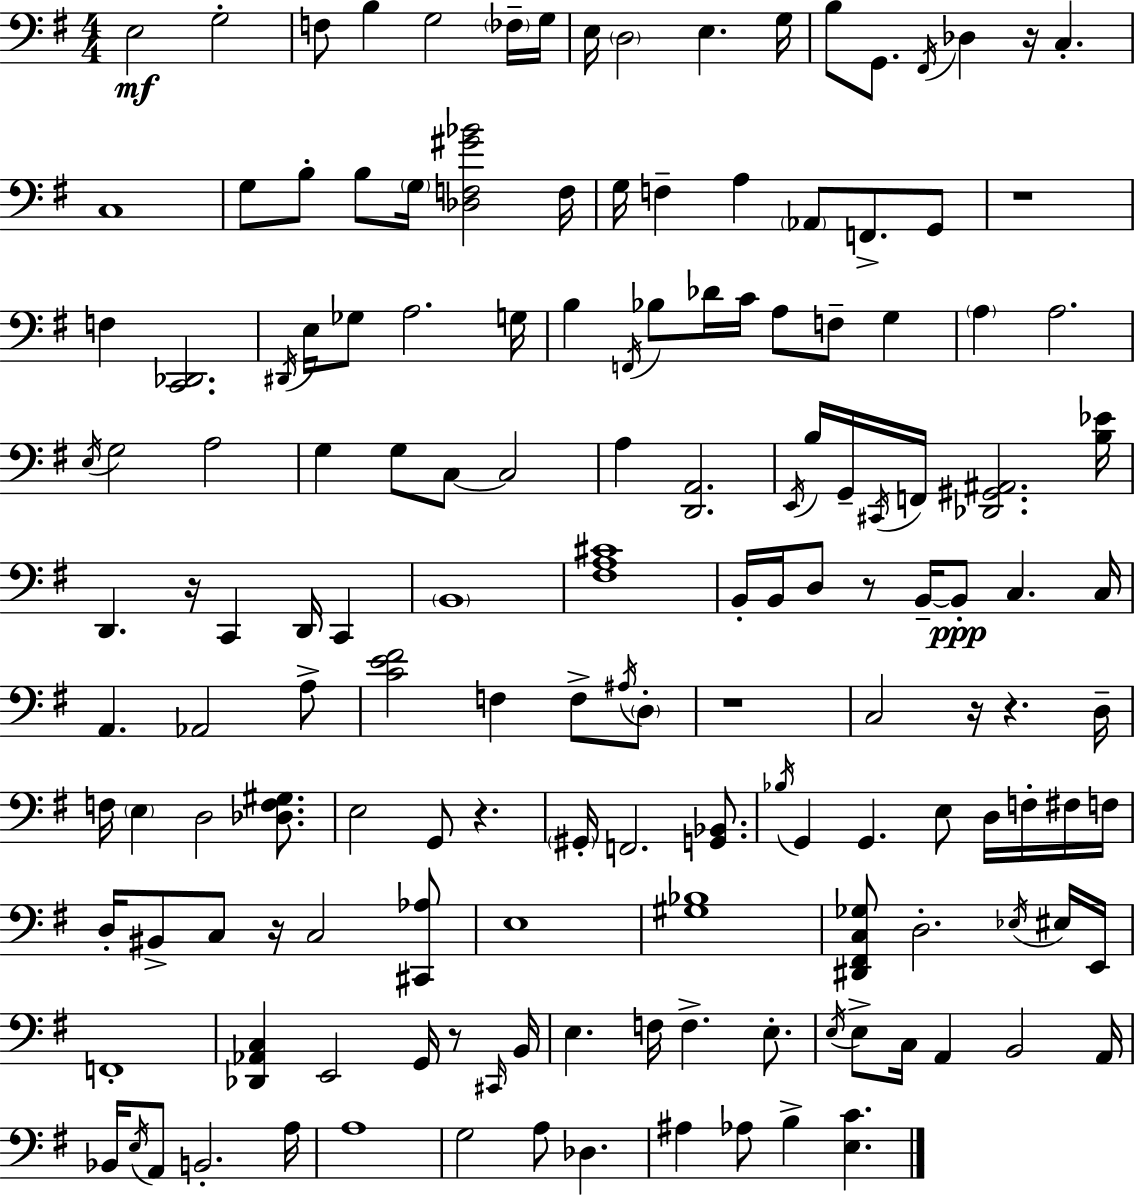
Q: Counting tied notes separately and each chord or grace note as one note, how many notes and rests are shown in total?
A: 153